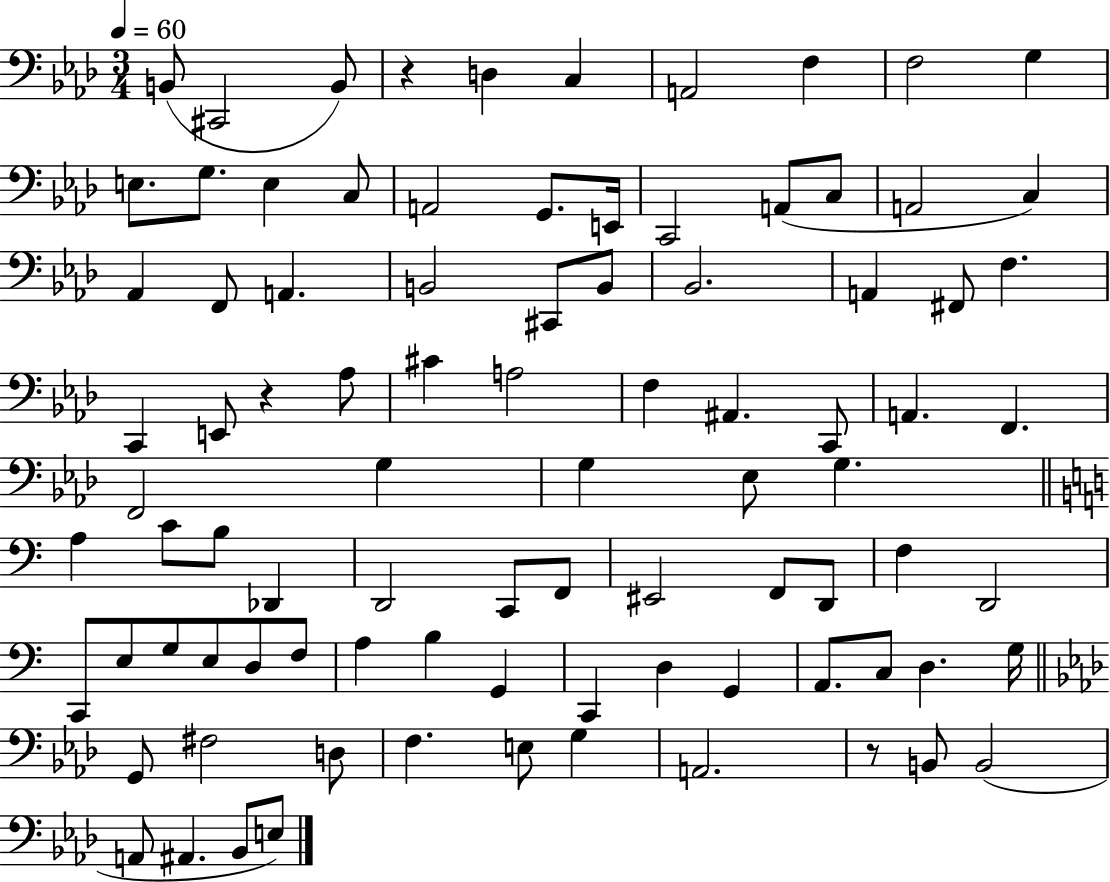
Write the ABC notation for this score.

X:1
T:
M:3/4
L:1/8
Q:1/4=60
K:Ab clef=bass
(=B,, ^C,,4 =B,,) | z2 =D,2 C,2 | =A,,4 F,2 | F,4 G,2 |
=E,3/2 G,3/2 =E,2 C, | =A,,4 G,,3/2 =E,,/2 | C,,4 (=A,, C, | =A,,4 C,2) |
A,,2 F,, =A,,3 | =B,,4 ^C,, =B,, | B,,6 | =A,,2 ^F,, =F,3 |
C,,2 =E,, z2 A, | ^C2 =A,4 | F,2 ^A,,3 C,, | =A,,3 F,,3 |
F,,4 G,2 | G,2 E, G,3 ||
K:Am clef=bass
A,2 C B, _D,,2 | D,,4 C,, F,, | ^E,,4 F,, D,, | F,2 D,,4 |
C,, E, G, E, D, F, | A,2 B,2 G,,2 | C,,2 D,2 G,,2 | A,,3/2 C, D,3 G,/2 ||
K:Ab clef=bass
G,, ^F,4 =D, | F,3 =E, G,2 | =A,,6 | z =B,, (=B,,4 |
=A,, ^A,,3 B,, =E,) |]